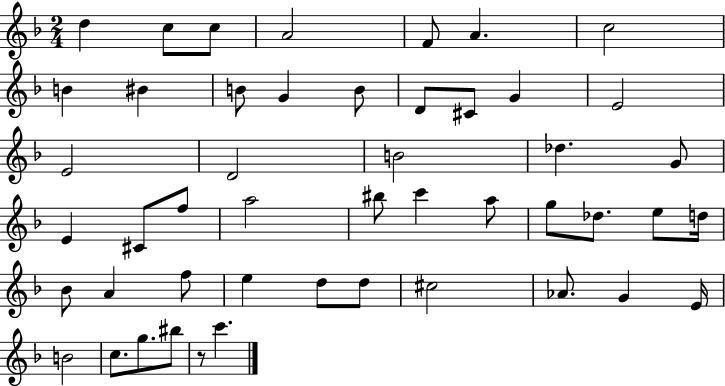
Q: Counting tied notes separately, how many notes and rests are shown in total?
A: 48